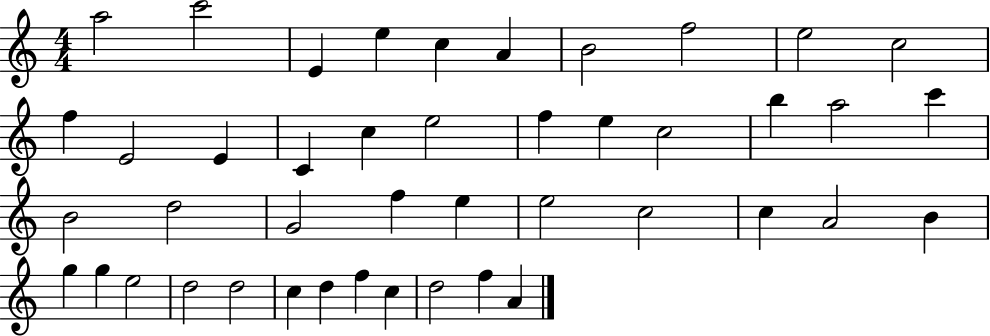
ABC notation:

X:1
T:
M:4/4
L:1/8
K:C
a4 c'4 | E2 e2 c2 A2 | B4 f4 | e4 c4 |
f2 E4 E2 | C2 c2 e4 | f2 e2 c4 | b2 a4 c'2 |
B4 d4 | G4 f2 e2 | e4 c4 | c2 A4 B2 |
g2 g2 e4 | d4 d4 | c2 d2 f2 c2 | d4 f2 A2 |]